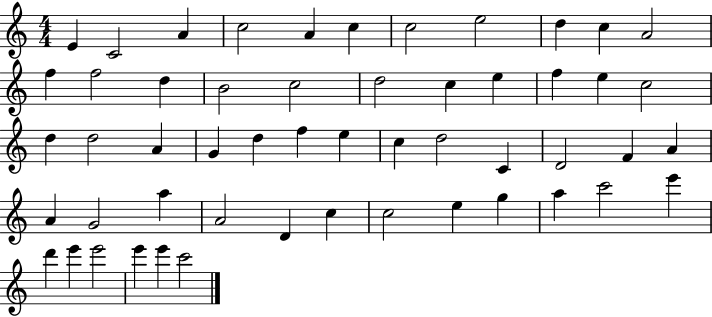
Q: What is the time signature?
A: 4/4